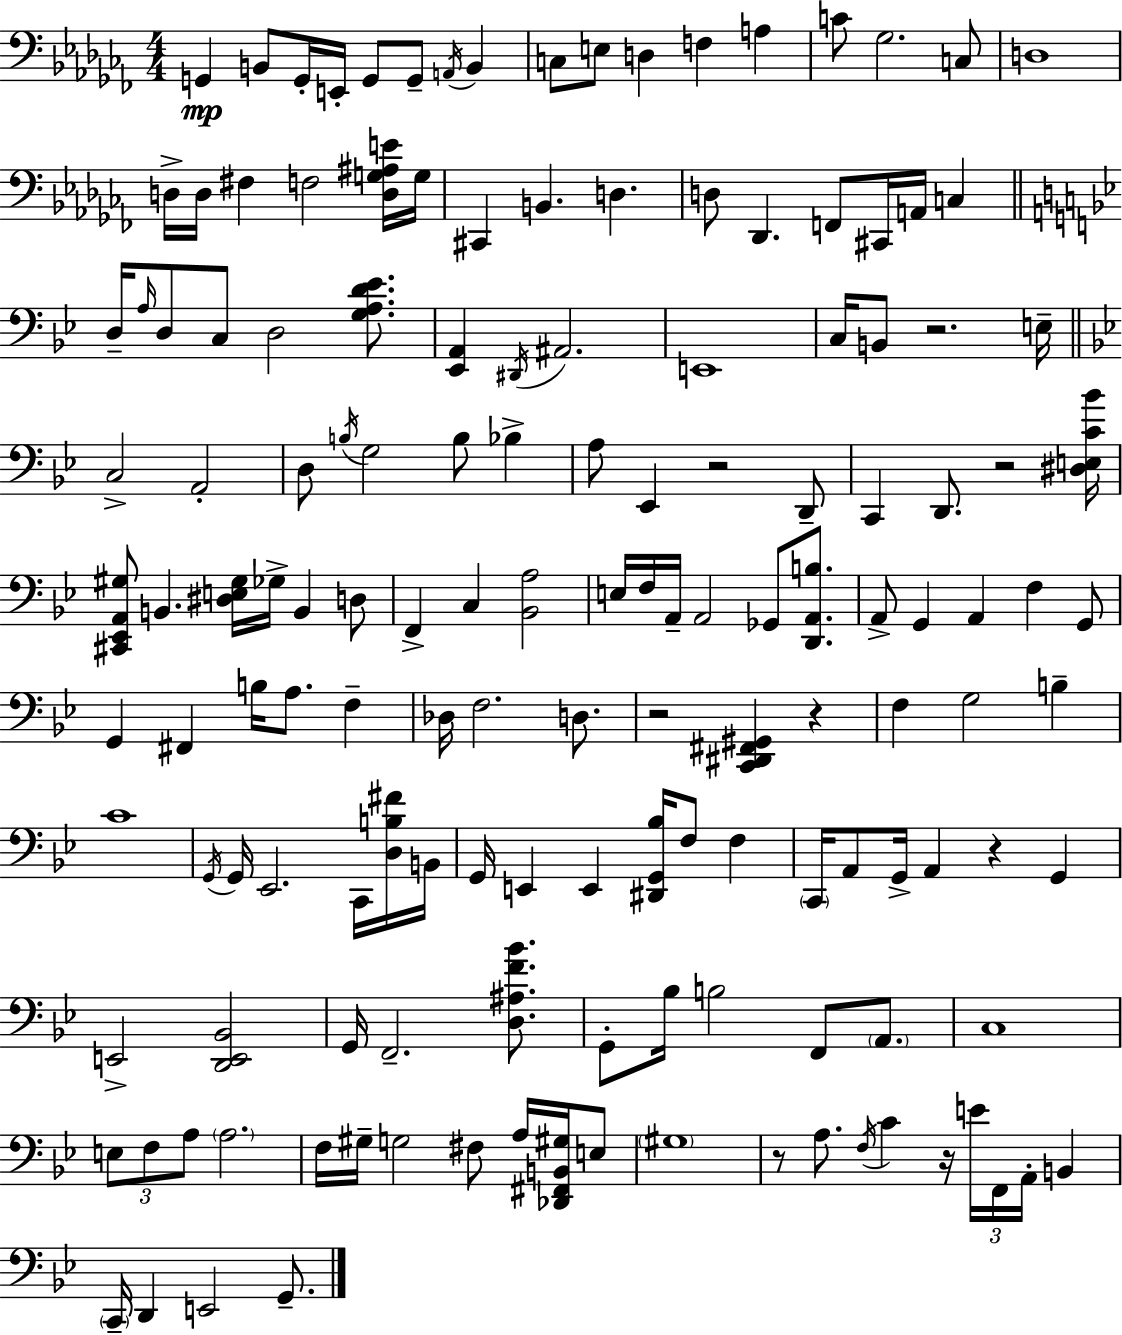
X:1
T:
M:4/4
L:1/8
K:Abm clef=bass
!mp!=G,,2 =B,, .=G,,/2 .=E,,/2 =G,, !tenuto!=G,, {/=A,,/2} =B,,2 | =C, =E, =D,2 =F,2 =A,2 | =C G,6 =C, | =D,8 |
!accent!=D,/2 =D,/2 ^F,2 =F,4 [=D,=G,^A,=E]/2 =G,/2 | ^C,,2 =B,,3 =D,3 | =D, _D,,3 =F,, ^C,,/2 =A,,/2 =C,2 ||
K:Gm clef=bass
!tenuto!D,/2 {A,/2} D, C, D,4 [G,A,DE]3/2 | [E,,A,,]2 {/^D,,/2} ^A,,6 | =E,,8 | C,/2 =B,, z6 !tenuto!=E,/2 ||
K:Bb clef=bass
!accent!C,4 .A,,4 | D, {/=B,/2} G,4 =B, !accent!_B,2 | A, E,,2 z4 !tenuto!D,, | C,,2 D,,3/2 z4 [^D,=E,CB]/2 |
[^C,,E,,A,,^G,] =B,,3 [^D,=E,^G,]/2 !accent!_G,/2 =B,,2 =D, | !accent!F,,2 C,2 [B,,A,]4 | =E,/2 F,/2 !tenuto!A,,/2 A,,4 _G,, [D,,A,,=B,]3/2 | !accent!A,, G,,2 A,,2 F,2 G,, |
G,,2 ^F,,2 =B,/2 A,3/2 !tenuto!=F,2 | _D,/2 F,6 =D,3/2 | z4 [C,,^D,,^F,,^G,,]2 z2 | F,2 G,4 !tenuto!=B,2 |
C8 | {/G,,/2} G,,/2 E,,6 C,,/2 [D,=B,^F]/2 =B,,/2 | G,,/2 =E,,2 =E,,2 [^D,,G,,B,]/2 F, F,2 | C,,/2 A,, !accent!G,,/2 A,,2 z2 G,,2 |
!accent!=E,,4 [D,,=E,,B,,]4 | G,,/2 !tenuto!F,,6 [D,^A,FB]3/2 | .G,, B,/2 =B,4 F,, A,,3/2 | C,8 |
(3=E, F, A, A,6 | F,/2 !tenuto!^G,/2 =G,4 ^F, A,/2 [_D,,^F,,=B,,^G,]/2 =E, | ^G,8 | z A,3/2 {/F,/2} C2 z/2 (3=E/2 F,,/2 .A,,/2 =B,,2 |
!tenuto!C,,/2 D,,2 =E,,4 !tenuto!G,,3/2 |]